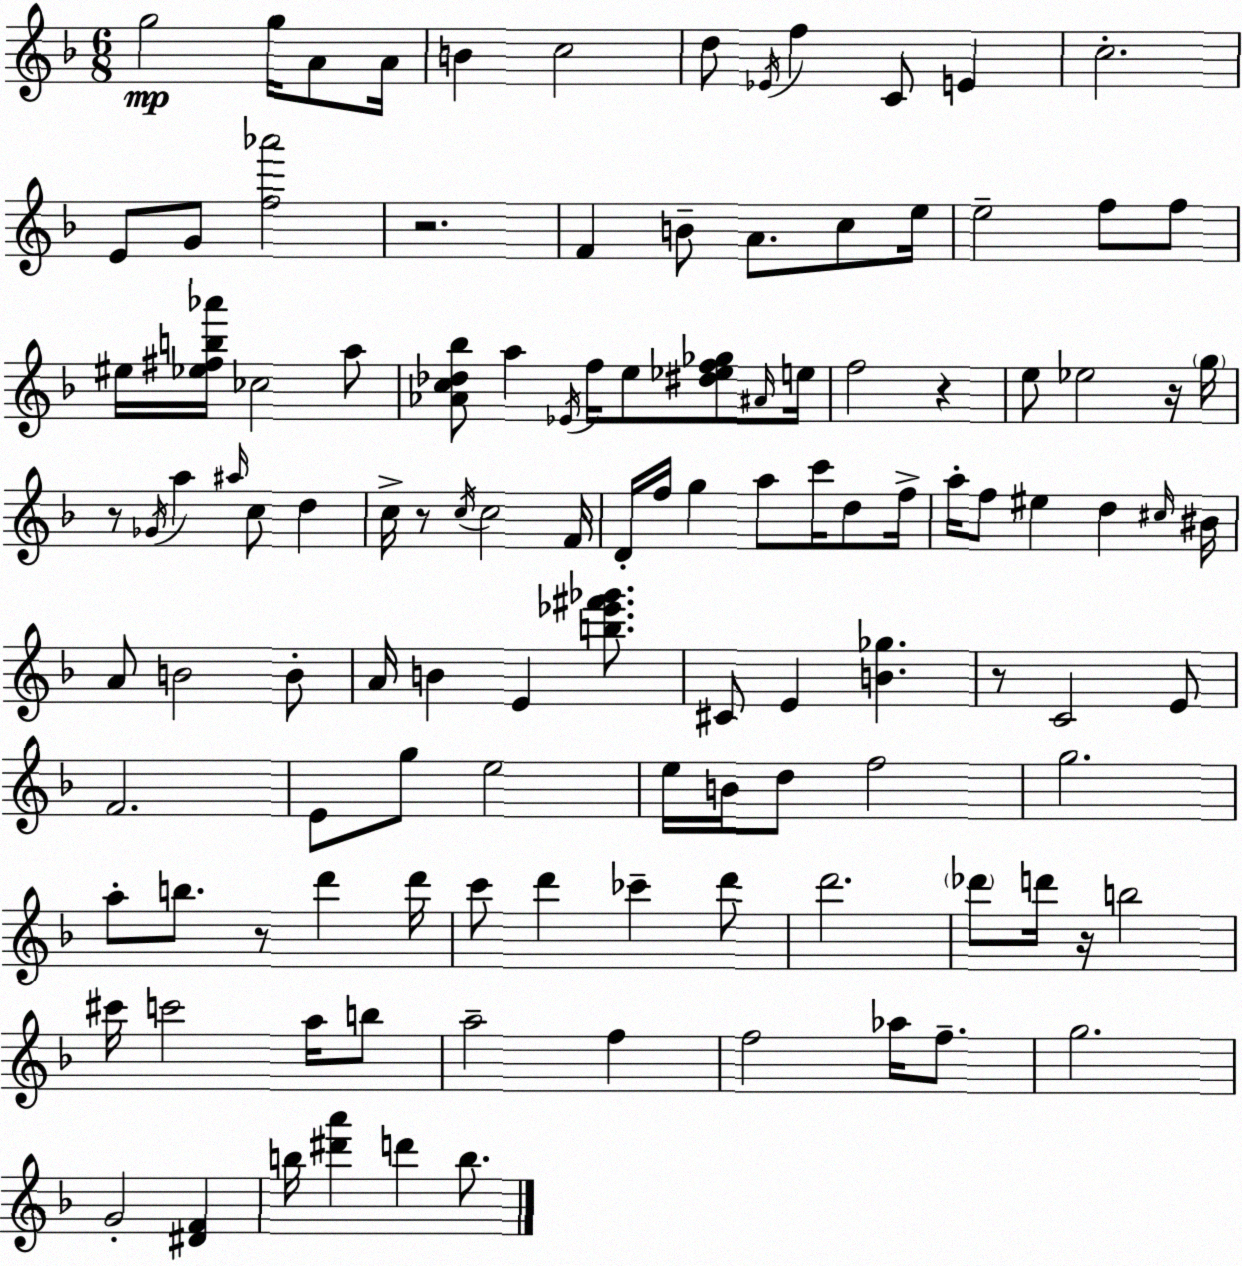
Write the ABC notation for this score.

X:1
T:
M:6/8
L:1/8
K:Dm
!mp!g4 g/2 A A/2 | =B2 c4 | d {/_E/2} f2 C =E2 | .c6 |
E G [f_a']4 | z6 | F2 !tenuto!=B A3/2 c e/2 | !tenuto!e4 f f |
^e/2 [_e^f=b_a']/2 _c4 =a | [_Ac_db] =a2 {/_E/2} f/2 =e [^d_ef_g] {^A/2} =e/2 | f4 z2 | e _e4 z/2 g/2 |
z {/_G/2} a2 {^a/2} c d2 | !accent!c/2 z {/c/2} c4 F/2 | .D/2 f/2 g2 a c'/2 d !accent!f/2 | .a/2 f ^e2 d2 {^c/2} ^B/2 |
A =B4 .=B | A/2 =B2 E2 [=b_e'^f'_g']3/2 | ^C E2 [=B_g]3 | z C4 E |
F6 | E g e4 | e/2 =B/2 d f4 | g6 |
.a =b3/2 z d'2 d'/2 | c' d'2 !tenuto!_c'2 d' | d'6 | _d' =d'/2 z/2 =b4 |
^c'/2 =c'4 a/2 =b | !tenuto!a4 f2 | f4 _a/2 !tenuto!f3/2 | g6 |
.G4 [^DF]2 | =b/2 [^d'a']2 =d'2 =b3/2 |]